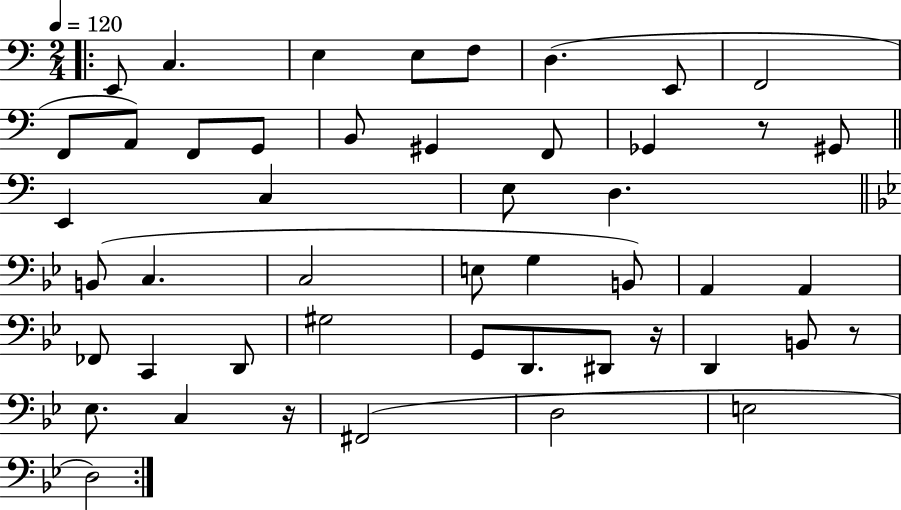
{
  \clef bass
  \numericTimeSignature
  \time 2/4
  \key c \major
  \tempo 4 = 120
  \repeat volta 2 { \bar ".|:" e,8 c4. | e4 e8 f8 | d4.( e,8 | f,2 | \break f,8 a,8) f,8 g,8 | b,8 gis,4 f,8 | ges,4 r8 gis,8 | \bar "||" \break \key c \major e,4 c4 | e8 d4. | \bar "||" \break \key bes \major b,8( c4. | c2 | e8 g4 b,8) | a,4 a,4 | \break fes,8 c,4 d,8 | gis2 | g,8 d,8. dis,8 r16 | d,4 b,8 r8 | \break ees8. c4 r16 | fis,2( | d2 | e2 | \break d2) | }
}